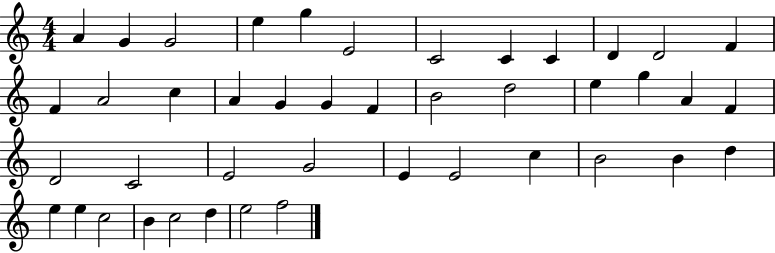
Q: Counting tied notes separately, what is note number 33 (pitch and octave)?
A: B4